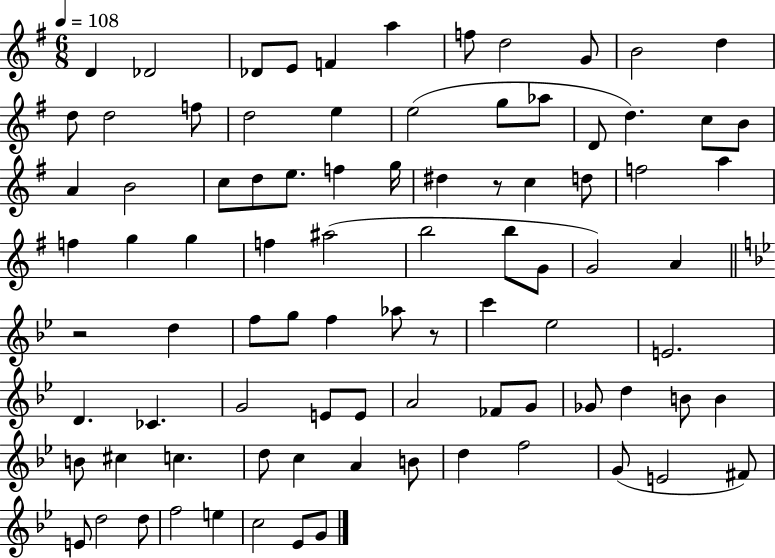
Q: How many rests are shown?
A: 3